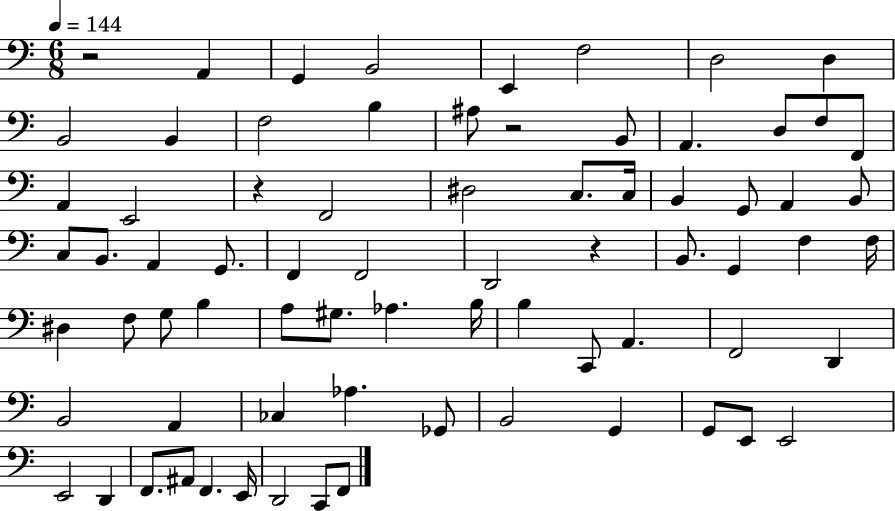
X:1
T:
M:6/8
L:1/8
Q:1/4=144
K:C clef=bass
z4 A,,2 | G,,2 B,,4 | E,,2 F,4 | D,4 D,2 |
B,,4 B,,2 | F,4 B,2 | ^A, z4 B,, | A,,3 D, F, F,, |
A,,2 E,,4 | z2 F,,4 | ^D,4 C,3/2 C,/2 | B,,2 G,, A,,2 B,, |
C, B,,3/2 A,,2 G,,3/2 | F,,2 F,,4 | D,,4 z2 | B,,3/2 G,,2 F,2 F,/2 |
^D,2 F, G, B,2 | A, ^G,3/2 _A,3 B,/2 | B,2 C,, A,,3 | F,,4 D,,2 |
B,,4 A,,2 | _C,2 _A,3 _G,, | B,,4 G,,2 | G,, E,, E,,4 |
E,,4 D,,2 | F,,3/2 ^A,, F,,3 E,,/2 | D,,4 C,, F,, |]